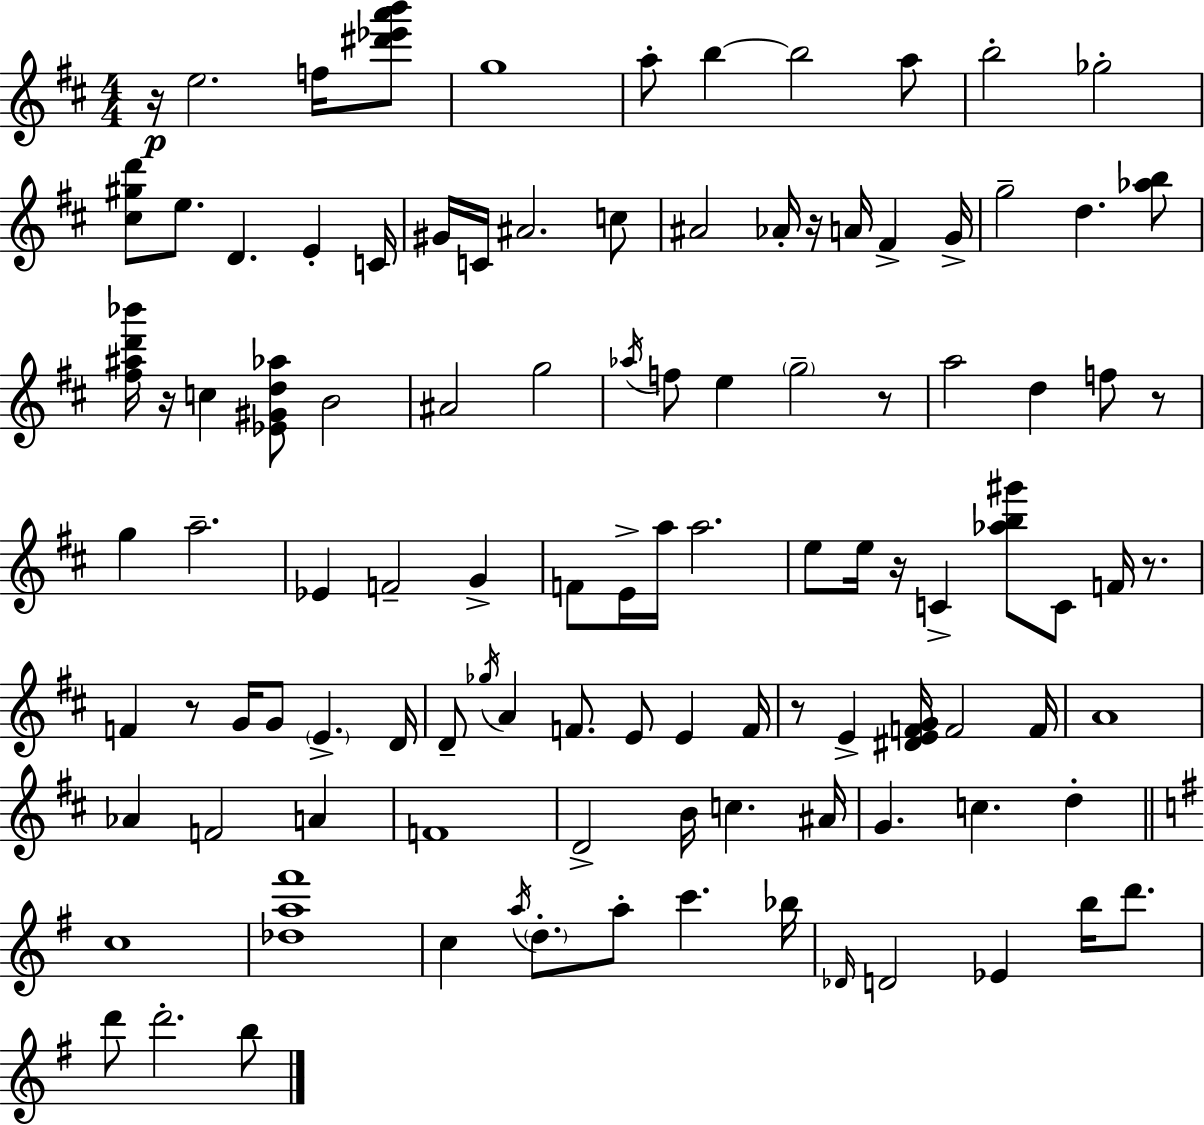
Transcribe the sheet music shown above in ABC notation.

X:1
T:
M:4/4
L:1/8
K:D
!p!z/2 e6 =f/2 [^d'_e'a'b'] | g8 | .a b2- b4 a | .b4 ._g4 |
[c^gd'] e3/2 D3 .E2 =C/2 | ^G/2 =C/2 ^A6 =c | ^A4 ._A/2 z/2 =A/2 !accent!F2 !accent!G/2 | !tenuto!g4 d3 [_ab] |
[f^ad'_b']/2 z/2 =c2 [_E^Gd_a] =B4 | ^A4 g4 | {/_a/2} =f e2 !tenuto!g4 z | a4 d2 =f z |
g2 !tenuto!a6 | _E2 !tenuto!=F4 !accent!G2 | =F !accent!E/2 a/2 a6 | e e/2 z/2 !accent!=C2 [_ab^g'] =C =F/2 z3/2 |
=F2 z G/2 G !accent!E3 D/2 | !tenuto!D {/_g/2} A2 =F3/2 E E2 =F/2 | z !accent!E2 [^DE=FG]/2 =F4 =F/2 | A8 |
_A2 =F4 =A2 | =F8 | !accent!D4 B/2 =c3 ^A/2 | G3 =c3 .d2 ||
K:G
c8 | [_daf']8 | c2 {/a/2} .d3/2 .a c'3 _b/2 | {_D/2} =D4 _E2 b/2 =d'3/2 |
d' .d'6 b |]